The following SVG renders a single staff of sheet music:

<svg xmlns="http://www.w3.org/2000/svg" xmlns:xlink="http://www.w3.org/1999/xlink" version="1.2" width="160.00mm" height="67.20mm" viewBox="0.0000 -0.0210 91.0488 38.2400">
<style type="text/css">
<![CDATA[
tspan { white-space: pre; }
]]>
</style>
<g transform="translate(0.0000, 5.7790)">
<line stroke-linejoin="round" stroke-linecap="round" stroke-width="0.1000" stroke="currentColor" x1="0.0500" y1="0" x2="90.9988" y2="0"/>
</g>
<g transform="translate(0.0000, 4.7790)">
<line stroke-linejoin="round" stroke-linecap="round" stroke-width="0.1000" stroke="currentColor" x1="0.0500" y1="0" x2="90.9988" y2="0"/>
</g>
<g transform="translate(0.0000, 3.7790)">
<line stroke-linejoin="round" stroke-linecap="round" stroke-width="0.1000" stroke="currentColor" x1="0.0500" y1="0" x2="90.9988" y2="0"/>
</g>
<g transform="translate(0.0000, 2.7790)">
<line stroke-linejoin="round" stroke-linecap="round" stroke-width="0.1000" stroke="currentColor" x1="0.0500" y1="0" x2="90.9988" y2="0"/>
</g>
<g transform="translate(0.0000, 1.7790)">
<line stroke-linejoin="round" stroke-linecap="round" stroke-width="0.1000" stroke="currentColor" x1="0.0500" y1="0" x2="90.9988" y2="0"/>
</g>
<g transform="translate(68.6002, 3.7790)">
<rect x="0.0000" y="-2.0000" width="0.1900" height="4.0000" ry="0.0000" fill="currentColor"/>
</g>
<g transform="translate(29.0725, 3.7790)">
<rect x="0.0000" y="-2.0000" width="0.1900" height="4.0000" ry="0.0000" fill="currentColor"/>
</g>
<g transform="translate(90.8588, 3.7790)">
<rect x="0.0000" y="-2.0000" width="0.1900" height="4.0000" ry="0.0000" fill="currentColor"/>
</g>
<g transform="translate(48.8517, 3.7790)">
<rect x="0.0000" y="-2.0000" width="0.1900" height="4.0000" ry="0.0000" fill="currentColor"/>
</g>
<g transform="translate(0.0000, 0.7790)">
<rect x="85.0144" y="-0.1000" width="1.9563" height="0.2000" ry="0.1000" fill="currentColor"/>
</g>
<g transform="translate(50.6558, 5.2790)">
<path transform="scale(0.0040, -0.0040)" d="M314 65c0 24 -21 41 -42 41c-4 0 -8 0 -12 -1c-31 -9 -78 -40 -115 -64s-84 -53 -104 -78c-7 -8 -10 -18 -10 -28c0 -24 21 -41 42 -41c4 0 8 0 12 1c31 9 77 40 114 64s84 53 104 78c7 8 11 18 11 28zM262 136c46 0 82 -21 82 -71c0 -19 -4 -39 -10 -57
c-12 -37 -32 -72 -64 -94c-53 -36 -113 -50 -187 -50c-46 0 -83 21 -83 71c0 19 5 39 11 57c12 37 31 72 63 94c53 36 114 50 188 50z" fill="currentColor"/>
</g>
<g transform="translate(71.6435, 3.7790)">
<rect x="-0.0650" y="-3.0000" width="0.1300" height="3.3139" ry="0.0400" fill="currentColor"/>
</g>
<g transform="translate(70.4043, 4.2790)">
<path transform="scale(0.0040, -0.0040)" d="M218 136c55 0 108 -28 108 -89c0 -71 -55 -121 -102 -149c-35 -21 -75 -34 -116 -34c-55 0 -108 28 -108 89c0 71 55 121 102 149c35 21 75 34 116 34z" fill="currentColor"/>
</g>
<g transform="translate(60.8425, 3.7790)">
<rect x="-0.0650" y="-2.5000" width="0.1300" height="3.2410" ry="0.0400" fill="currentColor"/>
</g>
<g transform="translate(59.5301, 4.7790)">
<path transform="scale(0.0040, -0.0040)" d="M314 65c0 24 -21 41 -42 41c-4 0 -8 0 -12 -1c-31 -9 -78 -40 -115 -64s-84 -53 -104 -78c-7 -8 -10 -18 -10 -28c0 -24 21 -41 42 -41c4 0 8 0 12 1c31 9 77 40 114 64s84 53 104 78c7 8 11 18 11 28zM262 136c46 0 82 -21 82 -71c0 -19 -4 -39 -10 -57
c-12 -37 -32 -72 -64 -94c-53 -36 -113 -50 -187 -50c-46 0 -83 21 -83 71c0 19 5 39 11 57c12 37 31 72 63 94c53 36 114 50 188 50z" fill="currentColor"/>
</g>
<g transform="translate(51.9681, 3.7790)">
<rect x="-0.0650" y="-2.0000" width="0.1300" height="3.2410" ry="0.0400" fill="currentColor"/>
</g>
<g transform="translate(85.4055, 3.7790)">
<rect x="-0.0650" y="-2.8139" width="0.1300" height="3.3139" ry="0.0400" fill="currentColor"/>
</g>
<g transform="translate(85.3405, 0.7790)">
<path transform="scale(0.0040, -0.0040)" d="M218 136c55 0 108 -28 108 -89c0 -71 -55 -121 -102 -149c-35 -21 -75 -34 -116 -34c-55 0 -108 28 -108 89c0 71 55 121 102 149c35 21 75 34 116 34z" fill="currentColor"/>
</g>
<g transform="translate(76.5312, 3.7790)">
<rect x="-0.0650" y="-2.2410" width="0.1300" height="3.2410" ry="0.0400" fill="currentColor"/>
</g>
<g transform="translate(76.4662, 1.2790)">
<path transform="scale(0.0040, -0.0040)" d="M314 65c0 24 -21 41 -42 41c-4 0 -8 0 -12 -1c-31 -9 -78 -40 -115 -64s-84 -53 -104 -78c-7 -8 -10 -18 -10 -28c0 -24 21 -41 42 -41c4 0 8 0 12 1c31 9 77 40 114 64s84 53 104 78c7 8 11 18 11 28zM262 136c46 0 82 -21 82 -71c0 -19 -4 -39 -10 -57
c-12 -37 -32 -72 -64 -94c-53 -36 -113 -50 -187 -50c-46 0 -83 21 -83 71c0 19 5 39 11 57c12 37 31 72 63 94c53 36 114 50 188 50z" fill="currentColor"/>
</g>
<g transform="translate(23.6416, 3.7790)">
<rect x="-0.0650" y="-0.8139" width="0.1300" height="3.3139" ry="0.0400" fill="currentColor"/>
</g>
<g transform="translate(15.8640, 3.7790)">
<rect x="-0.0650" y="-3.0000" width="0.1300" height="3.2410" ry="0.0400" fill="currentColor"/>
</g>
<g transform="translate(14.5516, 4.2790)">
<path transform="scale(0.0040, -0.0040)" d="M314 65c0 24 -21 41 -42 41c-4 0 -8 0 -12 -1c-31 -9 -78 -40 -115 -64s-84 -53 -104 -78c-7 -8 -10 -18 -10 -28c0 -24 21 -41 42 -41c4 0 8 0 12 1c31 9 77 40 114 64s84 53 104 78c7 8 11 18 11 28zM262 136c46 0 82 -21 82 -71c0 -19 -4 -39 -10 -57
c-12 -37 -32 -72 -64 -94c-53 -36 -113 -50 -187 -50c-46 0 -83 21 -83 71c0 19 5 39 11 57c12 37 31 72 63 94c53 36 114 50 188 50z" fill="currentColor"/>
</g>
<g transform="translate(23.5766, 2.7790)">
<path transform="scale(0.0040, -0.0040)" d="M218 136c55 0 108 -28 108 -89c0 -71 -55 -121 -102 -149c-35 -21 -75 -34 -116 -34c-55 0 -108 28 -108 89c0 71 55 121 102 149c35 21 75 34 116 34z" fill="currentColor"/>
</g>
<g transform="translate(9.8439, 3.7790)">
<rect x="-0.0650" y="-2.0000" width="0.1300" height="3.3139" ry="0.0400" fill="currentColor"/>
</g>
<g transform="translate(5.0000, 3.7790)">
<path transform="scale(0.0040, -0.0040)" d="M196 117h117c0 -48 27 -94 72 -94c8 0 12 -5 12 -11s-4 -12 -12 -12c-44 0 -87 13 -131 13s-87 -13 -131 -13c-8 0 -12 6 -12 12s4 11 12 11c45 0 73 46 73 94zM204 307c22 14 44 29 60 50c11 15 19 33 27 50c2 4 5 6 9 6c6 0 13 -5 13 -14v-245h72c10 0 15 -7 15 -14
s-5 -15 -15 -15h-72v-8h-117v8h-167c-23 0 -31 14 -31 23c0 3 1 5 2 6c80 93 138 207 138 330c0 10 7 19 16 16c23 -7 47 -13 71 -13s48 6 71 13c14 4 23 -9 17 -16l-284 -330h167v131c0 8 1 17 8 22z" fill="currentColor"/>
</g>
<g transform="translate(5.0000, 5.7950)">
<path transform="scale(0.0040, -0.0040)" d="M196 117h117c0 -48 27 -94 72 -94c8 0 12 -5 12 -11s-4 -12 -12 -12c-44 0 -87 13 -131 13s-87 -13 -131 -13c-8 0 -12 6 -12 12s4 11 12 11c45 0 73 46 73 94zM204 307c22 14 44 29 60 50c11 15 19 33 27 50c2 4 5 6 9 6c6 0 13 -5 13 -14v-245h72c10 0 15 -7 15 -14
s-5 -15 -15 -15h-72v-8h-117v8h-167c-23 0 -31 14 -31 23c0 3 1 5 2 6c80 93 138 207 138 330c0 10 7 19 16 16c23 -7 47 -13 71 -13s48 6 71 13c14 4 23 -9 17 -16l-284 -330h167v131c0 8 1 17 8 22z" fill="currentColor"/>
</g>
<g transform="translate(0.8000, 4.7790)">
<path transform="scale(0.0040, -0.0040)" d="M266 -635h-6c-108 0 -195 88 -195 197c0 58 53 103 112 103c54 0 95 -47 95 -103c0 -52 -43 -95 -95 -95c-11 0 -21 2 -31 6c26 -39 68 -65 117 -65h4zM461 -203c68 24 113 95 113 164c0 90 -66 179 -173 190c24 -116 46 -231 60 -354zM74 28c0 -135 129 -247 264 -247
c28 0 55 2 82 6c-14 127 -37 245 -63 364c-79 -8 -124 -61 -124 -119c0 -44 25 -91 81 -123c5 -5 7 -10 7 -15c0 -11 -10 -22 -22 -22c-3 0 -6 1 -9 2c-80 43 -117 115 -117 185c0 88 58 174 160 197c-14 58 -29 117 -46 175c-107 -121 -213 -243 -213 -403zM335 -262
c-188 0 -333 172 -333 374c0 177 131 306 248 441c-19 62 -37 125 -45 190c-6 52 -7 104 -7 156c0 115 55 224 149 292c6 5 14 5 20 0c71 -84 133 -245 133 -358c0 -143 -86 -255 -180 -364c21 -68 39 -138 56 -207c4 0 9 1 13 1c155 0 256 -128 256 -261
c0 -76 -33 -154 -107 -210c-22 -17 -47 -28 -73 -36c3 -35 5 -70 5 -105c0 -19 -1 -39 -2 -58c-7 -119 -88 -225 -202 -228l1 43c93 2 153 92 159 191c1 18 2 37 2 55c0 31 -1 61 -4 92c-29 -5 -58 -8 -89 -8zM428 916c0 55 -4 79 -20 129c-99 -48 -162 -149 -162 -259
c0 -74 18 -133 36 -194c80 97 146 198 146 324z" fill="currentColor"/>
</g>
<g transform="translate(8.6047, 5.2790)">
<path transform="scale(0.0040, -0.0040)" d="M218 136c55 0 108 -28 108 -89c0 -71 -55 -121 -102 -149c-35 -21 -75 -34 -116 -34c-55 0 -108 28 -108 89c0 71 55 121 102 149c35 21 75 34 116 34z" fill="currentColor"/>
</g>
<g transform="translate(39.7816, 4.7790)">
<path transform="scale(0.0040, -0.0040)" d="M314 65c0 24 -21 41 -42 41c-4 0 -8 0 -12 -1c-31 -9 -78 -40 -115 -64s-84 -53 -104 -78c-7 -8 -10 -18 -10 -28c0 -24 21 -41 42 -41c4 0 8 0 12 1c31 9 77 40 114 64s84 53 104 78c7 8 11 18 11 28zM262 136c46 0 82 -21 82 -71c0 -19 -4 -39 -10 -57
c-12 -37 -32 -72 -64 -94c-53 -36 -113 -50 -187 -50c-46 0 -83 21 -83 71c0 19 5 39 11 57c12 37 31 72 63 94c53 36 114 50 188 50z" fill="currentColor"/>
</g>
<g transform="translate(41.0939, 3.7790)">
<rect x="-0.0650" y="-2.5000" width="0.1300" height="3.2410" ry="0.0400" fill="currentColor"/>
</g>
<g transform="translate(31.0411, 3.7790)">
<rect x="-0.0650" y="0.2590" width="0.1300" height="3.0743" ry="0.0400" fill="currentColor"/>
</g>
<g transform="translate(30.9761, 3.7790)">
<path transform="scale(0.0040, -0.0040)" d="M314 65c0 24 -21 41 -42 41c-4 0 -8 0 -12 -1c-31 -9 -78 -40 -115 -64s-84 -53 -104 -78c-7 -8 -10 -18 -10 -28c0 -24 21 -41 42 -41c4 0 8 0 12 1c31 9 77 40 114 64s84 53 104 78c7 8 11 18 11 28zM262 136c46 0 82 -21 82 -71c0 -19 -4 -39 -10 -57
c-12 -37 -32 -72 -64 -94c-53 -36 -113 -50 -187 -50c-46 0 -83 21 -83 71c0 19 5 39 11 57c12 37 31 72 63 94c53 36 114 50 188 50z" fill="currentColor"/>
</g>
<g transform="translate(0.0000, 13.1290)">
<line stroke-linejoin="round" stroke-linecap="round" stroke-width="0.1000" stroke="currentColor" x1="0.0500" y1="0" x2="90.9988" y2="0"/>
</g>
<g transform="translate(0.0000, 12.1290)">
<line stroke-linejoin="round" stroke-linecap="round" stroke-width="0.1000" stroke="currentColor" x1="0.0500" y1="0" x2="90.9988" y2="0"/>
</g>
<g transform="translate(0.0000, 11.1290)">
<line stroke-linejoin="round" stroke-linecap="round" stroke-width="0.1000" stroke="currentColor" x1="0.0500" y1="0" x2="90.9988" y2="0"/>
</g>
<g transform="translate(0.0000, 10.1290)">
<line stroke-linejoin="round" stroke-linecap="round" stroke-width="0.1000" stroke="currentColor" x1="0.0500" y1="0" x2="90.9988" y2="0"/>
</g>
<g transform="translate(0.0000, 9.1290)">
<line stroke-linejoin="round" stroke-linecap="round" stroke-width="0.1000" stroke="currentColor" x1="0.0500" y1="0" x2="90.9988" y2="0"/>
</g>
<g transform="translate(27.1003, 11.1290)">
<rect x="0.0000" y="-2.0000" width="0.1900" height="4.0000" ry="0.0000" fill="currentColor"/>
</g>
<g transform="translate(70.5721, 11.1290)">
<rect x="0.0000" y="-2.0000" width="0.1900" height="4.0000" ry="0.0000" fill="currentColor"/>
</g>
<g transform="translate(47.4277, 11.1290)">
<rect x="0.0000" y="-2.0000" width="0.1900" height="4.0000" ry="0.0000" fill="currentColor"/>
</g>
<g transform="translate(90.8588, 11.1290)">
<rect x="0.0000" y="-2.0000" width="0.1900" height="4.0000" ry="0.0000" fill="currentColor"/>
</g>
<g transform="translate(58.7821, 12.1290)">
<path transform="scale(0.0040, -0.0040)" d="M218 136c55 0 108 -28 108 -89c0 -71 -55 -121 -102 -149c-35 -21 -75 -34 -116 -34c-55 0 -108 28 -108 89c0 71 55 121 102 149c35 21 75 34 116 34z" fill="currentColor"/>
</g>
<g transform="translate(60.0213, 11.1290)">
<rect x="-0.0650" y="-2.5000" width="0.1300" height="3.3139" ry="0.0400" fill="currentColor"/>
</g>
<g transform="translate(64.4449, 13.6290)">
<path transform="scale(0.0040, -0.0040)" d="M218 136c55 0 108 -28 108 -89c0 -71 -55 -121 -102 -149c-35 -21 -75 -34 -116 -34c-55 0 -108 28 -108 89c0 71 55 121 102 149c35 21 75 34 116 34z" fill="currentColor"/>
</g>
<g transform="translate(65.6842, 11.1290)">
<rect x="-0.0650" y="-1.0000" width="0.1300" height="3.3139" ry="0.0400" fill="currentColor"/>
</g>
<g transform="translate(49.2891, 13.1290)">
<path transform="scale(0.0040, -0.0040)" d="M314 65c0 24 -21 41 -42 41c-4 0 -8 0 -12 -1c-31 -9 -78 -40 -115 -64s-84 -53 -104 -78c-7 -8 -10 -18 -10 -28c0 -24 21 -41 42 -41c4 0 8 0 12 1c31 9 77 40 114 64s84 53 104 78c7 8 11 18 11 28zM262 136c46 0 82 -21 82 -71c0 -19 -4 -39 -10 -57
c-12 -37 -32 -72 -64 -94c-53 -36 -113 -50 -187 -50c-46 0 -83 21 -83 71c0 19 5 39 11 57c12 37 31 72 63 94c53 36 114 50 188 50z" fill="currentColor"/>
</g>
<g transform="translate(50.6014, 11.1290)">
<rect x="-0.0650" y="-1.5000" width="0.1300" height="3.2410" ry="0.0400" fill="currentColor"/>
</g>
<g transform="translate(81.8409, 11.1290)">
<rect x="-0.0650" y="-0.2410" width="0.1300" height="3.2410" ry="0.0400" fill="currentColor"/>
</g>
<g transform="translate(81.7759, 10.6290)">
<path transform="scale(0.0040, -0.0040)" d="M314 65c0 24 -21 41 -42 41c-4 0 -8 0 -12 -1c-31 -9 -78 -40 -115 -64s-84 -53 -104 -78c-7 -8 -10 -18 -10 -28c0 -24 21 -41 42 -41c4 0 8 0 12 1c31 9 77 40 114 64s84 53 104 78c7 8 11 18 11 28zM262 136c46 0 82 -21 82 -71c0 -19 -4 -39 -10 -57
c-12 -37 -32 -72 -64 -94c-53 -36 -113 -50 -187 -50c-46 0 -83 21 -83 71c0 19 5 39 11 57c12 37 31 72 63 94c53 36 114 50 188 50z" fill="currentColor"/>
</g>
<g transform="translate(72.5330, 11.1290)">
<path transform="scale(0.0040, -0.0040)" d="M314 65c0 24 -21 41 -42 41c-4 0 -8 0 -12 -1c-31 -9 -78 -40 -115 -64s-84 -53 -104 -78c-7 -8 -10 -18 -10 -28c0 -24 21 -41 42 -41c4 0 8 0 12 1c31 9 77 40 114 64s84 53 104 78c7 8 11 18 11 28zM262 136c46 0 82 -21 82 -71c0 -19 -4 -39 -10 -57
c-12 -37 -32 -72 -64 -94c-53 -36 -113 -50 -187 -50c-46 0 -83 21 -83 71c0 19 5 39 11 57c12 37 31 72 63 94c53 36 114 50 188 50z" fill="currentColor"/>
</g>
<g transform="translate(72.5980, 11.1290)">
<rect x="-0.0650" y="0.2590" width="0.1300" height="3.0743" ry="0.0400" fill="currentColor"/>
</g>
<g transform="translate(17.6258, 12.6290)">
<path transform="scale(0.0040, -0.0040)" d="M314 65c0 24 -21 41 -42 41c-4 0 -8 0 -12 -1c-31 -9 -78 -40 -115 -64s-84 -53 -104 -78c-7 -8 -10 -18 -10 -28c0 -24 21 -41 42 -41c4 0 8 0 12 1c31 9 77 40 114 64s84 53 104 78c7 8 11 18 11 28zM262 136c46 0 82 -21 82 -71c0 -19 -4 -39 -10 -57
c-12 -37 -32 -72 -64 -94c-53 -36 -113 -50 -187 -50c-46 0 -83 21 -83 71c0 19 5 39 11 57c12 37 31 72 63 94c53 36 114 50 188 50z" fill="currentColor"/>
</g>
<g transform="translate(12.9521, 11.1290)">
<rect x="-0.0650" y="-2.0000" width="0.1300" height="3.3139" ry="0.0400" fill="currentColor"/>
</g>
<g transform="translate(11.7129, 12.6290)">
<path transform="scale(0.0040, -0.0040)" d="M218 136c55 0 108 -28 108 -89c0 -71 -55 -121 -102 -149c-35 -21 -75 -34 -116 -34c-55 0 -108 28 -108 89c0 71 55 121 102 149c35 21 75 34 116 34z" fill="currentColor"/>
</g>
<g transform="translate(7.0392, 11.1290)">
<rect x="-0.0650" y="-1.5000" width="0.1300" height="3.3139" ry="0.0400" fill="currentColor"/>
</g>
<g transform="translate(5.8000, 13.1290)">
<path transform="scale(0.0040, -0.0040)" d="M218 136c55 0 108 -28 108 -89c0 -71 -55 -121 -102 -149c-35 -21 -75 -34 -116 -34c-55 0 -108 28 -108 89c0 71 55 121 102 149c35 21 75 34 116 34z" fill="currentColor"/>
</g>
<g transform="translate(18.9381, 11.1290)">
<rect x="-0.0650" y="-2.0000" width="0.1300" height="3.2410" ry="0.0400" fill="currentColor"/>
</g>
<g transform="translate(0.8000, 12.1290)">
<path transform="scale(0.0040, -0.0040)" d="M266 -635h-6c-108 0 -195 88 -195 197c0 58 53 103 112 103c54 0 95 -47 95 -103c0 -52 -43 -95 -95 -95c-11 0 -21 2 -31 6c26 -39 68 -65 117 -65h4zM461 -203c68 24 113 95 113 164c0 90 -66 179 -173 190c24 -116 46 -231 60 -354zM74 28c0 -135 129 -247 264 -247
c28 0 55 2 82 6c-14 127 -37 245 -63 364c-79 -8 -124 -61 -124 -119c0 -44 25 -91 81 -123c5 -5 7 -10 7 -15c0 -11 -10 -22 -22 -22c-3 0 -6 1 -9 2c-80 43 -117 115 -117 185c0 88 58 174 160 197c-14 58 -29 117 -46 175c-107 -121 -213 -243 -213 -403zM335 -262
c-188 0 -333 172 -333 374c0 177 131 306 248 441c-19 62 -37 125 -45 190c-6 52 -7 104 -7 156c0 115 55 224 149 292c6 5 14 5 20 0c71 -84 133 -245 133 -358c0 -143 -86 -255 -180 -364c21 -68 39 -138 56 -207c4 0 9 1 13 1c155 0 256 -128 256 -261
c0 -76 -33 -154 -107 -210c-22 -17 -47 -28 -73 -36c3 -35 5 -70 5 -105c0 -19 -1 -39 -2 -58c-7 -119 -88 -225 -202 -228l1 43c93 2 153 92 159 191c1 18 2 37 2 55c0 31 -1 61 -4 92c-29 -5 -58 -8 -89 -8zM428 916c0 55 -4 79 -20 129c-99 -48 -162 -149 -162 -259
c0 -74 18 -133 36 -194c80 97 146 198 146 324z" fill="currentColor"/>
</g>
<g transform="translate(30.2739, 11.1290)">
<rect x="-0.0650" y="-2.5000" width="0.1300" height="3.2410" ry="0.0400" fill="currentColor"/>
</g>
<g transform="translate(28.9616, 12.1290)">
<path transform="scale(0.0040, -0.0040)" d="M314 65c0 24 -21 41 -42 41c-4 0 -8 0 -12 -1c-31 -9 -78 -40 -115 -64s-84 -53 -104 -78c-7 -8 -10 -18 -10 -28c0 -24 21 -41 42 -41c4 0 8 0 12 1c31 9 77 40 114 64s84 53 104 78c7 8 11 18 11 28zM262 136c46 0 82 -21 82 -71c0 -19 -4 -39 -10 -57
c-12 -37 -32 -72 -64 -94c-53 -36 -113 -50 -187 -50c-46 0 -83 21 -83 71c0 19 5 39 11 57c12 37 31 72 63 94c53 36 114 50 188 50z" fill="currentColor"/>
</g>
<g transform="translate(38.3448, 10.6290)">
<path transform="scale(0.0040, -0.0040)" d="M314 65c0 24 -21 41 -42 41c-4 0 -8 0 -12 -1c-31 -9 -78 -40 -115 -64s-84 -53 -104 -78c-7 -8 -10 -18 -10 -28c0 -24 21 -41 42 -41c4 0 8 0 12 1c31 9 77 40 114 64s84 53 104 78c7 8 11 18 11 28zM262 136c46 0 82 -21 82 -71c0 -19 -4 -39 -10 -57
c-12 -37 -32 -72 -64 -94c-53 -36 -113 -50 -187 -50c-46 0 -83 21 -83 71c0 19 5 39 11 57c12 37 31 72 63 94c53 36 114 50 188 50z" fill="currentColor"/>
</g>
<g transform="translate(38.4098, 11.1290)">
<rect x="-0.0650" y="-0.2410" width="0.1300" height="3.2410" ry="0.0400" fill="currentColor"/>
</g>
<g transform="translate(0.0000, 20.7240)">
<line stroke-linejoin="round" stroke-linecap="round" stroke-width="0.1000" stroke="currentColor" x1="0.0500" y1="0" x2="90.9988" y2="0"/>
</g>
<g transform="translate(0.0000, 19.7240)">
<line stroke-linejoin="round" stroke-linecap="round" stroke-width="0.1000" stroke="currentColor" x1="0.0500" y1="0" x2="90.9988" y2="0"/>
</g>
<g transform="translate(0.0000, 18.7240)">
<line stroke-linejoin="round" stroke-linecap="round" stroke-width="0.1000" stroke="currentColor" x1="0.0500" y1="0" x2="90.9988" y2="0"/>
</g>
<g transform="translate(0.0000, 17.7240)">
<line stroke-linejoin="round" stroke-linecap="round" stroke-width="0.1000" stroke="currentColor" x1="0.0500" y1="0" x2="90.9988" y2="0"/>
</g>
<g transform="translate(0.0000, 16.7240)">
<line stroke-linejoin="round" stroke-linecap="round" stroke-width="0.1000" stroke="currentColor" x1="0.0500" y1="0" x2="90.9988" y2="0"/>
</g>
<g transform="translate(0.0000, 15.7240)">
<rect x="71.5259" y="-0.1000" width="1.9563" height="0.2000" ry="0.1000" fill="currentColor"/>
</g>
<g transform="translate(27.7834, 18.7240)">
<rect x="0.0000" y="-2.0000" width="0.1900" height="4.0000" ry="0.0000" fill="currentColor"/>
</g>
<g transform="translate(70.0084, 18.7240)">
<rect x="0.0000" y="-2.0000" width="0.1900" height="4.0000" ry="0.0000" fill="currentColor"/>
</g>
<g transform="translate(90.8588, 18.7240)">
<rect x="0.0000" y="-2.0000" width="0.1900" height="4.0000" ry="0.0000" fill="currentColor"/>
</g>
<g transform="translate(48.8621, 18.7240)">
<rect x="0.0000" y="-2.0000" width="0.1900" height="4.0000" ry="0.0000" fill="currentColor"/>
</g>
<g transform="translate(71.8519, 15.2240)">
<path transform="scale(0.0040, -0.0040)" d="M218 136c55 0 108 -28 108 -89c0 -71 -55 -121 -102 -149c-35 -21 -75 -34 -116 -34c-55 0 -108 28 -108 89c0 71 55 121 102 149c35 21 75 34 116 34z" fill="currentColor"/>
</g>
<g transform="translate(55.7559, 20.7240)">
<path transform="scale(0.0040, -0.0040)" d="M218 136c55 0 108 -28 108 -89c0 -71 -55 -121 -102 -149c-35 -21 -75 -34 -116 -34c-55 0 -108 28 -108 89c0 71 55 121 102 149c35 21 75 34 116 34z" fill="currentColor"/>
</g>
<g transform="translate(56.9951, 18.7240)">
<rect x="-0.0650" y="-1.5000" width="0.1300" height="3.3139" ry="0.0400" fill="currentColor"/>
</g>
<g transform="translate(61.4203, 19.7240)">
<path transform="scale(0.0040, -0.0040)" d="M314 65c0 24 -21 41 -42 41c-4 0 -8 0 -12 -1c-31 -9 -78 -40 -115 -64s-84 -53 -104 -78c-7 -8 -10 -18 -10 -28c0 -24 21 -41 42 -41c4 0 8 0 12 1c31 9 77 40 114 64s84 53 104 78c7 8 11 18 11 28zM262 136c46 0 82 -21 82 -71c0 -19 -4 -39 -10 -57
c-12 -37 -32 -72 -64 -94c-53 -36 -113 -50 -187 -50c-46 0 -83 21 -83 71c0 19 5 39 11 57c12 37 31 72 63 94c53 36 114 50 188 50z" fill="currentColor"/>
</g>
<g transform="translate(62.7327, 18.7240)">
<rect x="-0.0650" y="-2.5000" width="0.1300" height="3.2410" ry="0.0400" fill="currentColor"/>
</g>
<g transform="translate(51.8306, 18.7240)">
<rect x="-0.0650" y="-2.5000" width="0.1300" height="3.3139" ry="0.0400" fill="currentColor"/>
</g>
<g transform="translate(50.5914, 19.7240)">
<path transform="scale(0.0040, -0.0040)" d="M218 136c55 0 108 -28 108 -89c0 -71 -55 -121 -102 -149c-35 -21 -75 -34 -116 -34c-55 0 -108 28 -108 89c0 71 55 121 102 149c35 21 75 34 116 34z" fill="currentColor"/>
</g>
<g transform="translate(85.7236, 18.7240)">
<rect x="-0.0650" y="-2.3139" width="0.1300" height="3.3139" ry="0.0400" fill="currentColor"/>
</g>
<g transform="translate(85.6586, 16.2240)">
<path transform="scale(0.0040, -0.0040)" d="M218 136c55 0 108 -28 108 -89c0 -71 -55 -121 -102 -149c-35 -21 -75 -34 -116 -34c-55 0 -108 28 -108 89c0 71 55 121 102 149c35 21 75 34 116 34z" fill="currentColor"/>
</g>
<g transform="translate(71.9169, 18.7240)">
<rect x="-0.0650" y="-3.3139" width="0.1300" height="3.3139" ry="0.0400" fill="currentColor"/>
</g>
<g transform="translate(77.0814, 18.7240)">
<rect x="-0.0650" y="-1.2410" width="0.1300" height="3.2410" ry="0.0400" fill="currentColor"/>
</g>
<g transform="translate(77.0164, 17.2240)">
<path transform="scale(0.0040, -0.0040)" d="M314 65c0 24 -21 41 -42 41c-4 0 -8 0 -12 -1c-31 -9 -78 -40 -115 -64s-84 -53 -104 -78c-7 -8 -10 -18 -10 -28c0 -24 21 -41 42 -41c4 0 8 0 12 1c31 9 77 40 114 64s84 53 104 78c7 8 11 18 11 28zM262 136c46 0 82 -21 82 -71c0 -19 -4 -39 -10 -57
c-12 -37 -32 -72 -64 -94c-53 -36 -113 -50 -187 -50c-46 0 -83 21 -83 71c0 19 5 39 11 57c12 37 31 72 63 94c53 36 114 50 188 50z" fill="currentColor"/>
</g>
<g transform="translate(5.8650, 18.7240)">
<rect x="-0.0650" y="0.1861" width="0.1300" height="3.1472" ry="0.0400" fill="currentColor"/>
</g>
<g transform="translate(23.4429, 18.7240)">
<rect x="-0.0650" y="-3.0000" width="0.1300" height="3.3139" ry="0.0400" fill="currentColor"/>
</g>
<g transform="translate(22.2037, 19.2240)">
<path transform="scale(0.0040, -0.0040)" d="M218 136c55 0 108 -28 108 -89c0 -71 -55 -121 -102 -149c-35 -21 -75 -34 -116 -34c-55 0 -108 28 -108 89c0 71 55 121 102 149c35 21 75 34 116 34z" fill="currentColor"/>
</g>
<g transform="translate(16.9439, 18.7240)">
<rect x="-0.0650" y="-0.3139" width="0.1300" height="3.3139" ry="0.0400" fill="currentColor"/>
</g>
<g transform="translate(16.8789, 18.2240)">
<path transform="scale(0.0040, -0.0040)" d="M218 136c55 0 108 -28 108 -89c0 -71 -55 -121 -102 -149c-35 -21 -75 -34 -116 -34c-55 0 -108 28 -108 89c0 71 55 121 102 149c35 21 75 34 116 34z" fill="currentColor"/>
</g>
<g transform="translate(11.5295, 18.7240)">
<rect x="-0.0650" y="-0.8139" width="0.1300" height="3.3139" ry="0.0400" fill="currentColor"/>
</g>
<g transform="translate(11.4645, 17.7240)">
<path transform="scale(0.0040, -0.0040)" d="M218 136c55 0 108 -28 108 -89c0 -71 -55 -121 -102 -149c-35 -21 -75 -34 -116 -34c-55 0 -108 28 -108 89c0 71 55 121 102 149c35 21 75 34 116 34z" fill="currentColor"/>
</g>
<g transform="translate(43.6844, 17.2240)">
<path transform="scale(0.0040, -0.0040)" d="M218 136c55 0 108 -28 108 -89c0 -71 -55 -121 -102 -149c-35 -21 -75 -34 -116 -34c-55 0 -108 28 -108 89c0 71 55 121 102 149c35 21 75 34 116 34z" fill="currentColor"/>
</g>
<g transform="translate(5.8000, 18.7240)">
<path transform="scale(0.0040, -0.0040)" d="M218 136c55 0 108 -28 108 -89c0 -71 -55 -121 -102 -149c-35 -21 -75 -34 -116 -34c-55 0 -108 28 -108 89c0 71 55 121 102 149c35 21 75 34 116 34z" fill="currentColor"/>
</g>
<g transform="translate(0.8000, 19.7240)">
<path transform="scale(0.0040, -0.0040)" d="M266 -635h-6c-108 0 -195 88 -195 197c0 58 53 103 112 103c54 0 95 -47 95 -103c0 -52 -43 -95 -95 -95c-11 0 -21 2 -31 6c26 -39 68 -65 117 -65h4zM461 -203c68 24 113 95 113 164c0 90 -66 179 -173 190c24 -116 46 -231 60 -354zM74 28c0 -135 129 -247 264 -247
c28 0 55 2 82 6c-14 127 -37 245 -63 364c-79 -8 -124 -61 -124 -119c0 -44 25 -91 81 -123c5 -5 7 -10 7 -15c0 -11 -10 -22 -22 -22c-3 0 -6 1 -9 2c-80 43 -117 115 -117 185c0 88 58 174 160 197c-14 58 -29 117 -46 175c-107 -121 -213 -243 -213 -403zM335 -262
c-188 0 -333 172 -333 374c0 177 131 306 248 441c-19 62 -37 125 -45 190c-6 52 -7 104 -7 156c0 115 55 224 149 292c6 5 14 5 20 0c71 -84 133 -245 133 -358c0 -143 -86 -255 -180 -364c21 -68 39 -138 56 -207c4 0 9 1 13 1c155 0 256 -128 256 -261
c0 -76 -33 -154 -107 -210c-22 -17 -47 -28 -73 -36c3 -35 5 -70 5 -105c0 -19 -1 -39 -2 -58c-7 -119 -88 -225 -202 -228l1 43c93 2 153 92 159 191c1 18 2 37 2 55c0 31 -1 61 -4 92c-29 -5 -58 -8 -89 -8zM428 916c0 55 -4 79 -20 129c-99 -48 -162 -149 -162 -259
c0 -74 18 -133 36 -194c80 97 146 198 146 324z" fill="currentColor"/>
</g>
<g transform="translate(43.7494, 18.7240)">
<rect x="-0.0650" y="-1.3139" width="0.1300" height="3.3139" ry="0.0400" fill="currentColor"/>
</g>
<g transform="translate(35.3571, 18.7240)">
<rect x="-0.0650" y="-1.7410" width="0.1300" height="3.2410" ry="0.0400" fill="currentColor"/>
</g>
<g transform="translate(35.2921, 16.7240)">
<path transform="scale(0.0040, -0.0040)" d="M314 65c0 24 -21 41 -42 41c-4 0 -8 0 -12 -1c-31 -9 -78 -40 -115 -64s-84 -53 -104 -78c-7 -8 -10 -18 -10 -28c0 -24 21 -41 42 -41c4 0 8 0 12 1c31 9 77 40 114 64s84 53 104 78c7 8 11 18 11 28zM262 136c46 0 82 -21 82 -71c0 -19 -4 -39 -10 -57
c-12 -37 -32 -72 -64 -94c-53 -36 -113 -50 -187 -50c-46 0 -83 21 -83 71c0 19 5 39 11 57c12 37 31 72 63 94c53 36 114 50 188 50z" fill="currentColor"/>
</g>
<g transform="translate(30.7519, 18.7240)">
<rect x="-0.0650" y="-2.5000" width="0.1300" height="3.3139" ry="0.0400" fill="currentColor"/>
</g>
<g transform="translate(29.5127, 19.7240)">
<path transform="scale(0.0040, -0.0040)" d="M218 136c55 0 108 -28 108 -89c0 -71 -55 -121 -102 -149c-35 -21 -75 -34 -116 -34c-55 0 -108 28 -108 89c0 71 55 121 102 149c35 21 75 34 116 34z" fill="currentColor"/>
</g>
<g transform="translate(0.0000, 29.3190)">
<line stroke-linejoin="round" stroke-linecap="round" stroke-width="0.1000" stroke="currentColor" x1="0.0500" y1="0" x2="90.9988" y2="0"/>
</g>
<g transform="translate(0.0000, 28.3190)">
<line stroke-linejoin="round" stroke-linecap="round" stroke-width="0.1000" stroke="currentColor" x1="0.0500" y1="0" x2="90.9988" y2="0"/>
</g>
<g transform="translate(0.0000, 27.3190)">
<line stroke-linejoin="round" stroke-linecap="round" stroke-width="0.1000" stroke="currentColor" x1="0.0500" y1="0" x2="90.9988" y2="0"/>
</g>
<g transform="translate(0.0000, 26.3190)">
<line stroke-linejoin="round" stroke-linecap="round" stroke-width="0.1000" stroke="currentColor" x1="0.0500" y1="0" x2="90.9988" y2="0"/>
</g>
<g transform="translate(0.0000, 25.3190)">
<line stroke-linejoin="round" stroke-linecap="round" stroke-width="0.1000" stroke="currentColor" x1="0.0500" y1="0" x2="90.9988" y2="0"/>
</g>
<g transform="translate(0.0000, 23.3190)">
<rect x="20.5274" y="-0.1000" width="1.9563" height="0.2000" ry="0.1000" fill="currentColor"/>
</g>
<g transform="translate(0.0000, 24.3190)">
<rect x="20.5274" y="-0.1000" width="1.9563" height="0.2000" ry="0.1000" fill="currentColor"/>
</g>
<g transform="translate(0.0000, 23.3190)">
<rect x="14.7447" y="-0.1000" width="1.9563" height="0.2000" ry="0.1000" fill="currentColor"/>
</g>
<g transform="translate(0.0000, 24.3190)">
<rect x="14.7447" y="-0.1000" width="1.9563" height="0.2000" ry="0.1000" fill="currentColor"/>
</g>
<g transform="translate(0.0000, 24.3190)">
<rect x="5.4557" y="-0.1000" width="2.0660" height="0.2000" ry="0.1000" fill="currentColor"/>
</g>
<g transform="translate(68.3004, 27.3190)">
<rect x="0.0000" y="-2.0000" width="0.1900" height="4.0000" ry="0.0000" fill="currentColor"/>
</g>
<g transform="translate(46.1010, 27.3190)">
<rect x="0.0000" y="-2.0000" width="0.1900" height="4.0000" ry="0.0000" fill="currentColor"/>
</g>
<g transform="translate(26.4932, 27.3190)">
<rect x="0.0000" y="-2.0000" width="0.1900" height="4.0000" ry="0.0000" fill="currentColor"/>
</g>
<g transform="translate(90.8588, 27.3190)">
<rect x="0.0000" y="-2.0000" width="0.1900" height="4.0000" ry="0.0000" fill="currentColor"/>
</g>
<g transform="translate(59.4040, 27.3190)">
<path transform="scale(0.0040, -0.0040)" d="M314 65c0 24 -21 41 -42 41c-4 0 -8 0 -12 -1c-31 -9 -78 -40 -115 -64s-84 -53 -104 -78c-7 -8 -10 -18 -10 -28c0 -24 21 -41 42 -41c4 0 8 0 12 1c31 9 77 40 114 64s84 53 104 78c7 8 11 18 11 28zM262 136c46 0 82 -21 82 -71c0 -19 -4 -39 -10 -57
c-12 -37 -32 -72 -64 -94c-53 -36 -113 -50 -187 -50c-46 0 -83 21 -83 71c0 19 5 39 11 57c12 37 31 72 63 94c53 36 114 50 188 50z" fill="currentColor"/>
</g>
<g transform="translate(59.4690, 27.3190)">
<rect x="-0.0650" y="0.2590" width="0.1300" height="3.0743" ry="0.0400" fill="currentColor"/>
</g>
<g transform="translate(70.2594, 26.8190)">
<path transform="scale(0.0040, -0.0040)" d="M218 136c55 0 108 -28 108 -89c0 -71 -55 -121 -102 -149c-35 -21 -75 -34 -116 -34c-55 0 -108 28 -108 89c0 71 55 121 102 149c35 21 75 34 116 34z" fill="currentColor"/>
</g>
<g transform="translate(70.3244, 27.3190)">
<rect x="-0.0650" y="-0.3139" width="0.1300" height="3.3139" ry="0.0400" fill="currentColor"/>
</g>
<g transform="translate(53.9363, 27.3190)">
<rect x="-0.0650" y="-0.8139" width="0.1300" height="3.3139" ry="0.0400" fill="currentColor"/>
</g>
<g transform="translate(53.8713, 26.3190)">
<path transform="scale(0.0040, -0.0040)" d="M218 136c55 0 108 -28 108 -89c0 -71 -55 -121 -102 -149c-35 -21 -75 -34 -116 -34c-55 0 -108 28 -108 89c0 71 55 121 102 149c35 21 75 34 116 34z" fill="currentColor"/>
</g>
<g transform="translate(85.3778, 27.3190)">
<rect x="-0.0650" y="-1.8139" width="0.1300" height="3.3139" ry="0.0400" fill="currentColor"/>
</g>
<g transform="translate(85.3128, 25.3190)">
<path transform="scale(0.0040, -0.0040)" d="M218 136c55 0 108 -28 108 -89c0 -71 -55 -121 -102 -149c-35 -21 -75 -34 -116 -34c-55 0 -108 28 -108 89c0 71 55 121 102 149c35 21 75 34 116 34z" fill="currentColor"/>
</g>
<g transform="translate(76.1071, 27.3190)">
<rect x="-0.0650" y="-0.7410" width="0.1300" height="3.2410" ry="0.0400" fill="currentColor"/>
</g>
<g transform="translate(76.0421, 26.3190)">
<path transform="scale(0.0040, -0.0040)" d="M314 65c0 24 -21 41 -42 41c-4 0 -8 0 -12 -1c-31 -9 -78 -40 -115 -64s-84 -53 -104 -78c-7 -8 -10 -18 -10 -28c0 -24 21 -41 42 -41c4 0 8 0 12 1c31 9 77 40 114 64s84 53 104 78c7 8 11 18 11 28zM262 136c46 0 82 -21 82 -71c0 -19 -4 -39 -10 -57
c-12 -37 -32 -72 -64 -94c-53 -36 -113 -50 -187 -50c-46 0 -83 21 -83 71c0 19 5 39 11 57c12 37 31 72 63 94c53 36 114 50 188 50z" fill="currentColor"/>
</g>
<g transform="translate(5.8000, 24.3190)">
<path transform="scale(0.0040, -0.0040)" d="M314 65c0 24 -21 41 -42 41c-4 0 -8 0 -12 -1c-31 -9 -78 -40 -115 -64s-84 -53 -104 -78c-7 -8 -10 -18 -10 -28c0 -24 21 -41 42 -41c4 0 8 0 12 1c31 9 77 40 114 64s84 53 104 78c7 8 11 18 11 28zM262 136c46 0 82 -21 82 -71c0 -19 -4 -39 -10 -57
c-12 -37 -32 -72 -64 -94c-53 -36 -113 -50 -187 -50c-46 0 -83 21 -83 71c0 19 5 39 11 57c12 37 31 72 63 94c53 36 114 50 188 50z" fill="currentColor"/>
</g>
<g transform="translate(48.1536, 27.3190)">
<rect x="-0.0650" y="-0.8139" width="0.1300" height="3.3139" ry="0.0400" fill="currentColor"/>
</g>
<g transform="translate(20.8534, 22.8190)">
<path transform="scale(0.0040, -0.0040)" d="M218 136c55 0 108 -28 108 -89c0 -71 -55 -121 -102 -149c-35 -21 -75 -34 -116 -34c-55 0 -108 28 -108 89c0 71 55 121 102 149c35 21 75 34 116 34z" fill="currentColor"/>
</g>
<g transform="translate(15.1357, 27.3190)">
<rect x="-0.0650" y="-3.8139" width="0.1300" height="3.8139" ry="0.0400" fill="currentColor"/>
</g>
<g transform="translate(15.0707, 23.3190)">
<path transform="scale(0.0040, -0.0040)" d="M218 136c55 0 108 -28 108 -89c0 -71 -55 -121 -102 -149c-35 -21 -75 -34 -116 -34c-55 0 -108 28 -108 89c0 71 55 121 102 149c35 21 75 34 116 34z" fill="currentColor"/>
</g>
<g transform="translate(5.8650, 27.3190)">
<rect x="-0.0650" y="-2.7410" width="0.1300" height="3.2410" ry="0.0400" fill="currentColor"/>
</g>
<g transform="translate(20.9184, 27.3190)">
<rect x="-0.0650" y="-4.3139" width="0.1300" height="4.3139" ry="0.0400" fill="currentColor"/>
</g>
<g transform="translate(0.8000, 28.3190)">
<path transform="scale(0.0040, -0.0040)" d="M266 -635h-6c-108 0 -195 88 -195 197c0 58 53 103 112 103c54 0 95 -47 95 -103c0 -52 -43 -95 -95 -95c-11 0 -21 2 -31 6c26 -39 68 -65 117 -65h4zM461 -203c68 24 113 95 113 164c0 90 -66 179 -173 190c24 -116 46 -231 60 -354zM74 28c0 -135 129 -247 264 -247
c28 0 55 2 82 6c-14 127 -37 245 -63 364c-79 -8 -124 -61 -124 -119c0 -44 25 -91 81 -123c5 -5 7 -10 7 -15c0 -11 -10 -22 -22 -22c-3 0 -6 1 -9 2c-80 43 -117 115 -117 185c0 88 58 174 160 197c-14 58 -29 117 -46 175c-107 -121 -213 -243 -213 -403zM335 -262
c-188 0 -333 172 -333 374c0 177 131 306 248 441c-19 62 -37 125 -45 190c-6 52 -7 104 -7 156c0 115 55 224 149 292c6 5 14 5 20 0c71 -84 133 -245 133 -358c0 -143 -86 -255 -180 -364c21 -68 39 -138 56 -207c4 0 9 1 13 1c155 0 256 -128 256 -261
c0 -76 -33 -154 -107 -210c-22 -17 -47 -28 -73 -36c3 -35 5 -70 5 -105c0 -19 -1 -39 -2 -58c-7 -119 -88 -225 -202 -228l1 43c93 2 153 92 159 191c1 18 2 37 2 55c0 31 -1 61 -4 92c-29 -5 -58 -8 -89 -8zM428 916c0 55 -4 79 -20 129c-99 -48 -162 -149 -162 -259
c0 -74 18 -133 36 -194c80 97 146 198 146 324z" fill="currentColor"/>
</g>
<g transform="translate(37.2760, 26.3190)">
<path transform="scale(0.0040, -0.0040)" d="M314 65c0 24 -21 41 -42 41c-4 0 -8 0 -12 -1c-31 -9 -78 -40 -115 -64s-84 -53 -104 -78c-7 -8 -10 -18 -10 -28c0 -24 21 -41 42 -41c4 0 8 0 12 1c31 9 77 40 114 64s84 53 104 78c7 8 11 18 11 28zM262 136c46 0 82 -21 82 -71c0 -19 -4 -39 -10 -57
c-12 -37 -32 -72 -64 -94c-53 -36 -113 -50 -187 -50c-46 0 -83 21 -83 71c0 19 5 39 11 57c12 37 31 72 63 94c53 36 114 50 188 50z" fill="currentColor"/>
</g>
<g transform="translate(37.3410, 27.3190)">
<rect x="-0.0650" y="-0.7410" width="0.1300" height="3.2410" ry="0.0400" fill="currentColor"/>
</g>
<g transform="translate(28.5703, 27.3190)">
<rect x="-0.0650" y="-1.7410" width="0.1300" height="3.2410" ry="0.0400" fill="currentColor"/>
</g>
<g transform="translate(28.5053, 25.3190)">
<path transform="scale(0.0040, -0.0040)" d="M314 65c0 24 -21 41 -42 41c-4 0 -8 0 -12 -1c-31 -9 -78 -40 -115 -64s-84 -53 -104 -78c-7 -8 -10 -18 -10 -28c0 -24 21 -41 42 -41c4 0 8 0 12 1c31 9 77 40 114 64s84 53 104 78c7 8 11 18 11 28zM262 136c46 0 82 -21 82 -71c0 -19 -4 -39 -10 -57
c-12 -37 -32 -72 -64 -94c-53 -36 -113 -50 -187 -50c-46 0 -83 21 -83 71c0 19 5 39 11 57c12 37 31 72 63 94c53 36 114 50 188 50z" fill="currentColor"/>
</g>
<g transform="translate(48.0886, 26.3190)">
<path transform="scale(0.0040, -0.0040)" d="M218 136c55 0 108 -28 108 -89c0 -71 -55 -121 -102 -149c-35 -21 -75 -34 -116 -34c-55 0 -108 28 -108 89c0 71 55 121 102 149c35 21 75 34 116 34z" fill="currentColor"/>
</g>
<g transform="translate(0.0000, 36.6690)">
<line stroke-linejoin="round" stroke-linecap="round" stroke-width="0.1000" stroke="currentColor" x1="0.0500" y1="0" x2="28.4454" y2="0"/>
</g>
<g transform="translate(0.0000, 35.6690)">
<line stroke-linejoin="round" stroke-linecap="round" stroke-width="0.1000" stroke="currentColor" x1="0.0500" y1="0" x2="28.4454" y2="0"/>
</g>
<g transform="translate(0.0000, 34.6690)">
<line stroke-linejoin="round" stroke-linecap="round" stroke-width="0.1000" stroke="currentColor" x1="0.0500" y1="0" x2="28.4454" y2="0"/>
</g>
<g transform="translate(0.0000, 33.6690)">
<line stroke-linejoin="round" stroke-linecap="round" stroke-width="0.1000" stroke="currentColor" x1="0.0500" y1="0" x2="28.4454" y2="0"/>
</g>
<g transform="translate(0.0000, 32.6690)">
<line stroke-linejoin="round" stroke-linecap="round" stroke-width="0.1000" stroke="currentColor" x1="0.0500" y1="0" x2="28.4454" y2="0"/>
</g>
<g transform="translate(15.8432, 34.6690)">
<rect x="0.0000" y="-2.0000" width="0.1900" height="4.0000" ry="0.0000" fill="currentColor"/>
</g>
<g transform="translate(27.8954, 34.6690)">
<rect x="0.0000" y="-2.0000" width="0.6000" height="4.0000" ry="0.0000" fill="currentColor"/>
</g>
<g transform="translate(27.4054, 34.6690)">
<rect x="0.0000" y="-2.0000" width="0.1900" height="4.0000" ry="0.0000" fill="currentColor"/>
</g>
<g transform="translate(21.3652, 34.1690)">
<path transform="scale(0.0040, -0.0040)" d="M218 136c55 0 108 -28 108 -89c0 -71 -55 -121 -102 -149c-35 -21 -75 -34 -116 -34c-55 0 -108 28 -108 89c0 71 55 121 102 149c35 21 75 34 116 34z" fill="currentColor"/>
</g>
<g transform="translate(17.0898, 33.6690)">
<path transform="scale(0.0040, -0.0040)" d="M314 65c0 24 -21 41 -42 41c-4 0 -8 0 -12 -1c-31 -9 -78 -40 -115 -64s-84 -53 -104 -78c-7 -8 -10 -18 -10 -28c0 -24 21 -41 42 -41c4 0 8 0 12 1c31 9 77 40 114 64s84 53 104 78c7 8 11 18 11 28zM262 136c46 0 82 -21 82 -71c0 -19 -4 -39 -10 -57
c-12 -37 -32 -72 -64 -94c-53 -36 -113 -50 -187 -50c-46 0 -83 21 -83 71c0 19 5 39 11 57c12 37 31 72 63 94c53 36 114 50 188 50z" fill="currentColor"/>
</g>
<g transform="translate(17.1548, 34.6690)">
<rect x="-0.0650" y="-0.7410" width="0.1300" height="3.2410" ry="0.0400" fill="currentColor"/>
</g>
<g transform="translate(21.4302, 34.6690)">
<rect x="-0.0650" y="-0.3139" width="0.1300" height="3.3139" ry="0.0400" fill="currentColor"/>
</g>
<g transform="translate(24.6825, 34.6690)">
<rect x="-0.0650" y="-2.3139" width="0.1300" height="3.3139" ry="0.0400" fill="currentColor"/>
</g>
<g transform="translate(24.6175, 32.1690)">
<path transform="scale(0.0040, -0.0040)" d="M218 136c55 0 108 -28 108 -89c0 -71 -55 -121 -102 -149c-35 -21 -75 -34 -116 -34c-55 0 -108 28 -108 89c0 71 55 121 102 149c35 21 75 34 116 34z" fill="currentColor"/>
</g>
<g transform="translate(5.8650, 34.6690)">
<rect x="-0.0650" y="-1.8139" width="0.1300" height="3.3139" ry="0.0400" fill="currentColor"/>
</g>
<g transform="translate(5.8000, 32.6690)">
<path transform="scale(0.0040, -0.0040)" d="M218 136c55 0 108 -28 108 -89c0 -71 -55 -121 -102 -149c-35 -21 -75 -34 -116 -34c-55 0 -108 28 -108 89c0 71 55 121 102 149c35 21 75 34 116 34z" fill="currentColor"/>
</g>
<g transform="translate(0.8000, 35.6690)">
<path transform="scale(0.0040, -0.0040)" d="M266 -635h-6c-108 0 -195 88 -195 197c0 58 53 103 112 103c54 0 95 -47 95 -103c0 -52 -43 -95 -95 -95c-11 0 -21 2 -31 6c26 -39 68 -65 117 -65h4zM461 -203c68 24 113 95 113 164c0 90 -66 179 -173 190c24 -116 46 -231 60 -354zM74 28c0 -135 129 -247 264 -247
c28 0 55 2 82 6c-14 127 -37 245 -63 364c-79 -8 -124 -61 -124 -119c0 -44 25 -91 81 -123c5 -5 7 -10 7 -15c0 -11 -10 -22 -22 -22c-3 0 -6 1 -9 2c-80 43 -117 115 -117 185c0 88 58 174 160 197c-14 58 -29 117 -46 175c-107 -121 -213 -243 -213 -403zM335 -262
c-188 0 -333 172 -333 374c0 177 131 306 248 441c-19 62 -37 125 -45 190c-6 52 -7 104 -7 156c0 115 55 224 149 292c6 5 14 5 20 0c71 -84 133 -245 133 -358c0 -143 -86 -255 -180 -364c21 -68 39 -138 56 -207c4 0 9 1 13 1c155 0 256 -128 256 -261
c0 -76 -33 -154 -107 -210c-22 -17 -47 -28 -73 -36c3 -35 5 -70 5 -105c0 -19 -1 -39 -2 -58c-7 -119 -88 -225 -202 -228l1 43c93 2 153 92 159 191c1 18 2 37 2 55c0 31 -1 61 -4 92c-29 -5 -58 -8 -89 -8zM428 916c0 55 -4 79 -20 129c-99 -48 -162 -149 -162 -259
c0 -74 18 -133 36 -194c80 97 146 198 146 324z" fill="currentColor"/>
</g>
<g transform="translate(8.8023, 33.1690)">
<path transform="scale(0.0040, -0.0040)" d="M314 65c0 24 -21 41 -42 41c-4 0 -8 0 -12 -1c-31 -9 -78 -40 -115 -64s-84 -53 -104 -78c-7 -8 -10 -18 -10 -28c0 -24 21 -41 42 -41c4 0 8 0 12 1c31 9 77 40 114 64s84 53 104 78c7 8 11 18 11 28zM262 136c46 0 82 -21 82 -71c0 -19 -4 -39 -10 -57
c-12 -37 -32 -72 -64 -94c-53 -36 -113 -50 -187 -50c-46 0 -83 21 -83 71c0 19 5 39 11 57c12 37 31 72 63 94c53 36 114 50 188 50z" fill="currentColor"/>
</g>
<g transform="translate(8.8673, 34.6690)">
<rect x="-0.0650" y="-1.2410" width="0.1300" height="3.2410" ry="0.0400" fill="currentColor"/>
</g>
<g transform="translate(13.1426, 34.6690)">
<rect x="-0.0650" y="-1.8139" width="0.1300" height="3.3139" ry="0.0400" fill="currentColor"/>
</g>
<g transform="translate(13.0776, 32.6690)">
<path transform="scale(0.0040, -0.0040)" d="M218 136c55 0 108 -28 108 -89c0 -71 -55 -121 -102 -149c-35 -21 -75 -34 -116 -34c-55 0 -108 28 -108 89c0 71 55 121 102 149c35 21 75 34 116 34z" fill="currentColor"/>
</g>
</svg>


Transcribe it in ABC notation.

X:1
T:
M:4/4
L:1/8
K:C
F2 A4 d2 | B4 G4 | F4 G4 | A2 g4 a2 |
E2 F2 F4 | G4 c4 | E4 G2 D2 | B4 c4 |
B2 d2 c2 A2 | G2 f4 e2 | G2 E2 G4 | b2 e4 g2 |
a4 c'2 d'2 | f4 d4 | d2 d2 B4 | c2 d4 f2 |
f2 e4 f2 | d4 c2 g2 |]